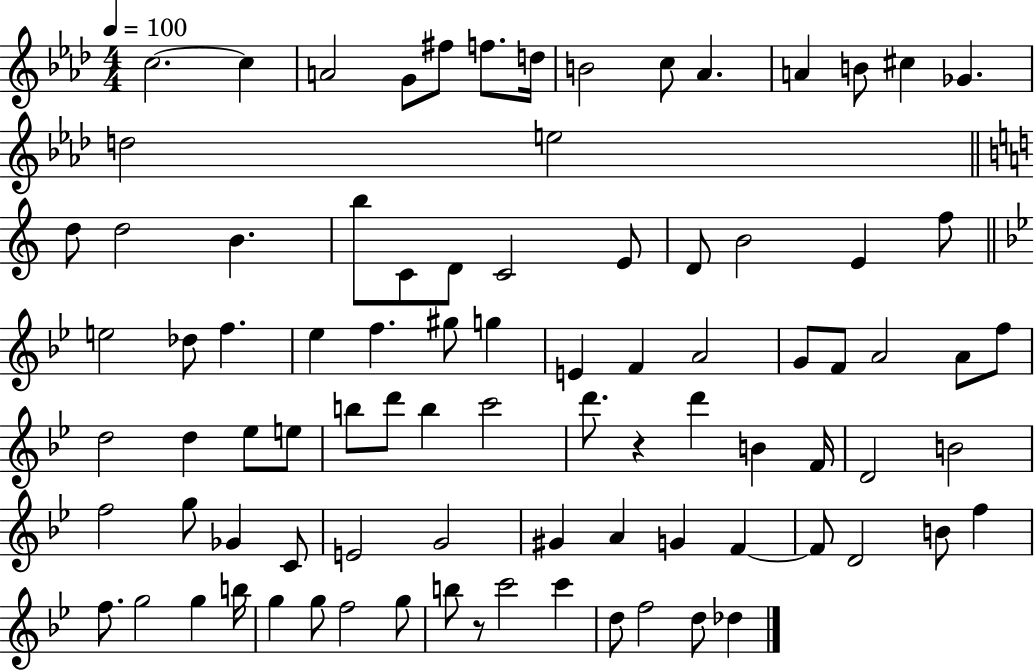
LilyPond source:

{
  \clef treble
  \numericTimeSignature
  \time 4/4
  \key aes \major
  \tempo 4 = 100
  c''2.~ c''4 | a'2 g'8 fis''8 f''8. d''16 | b'2 c''8 aes'4. | a'4 b'8 cis''4 ges'4. | \break d''2 e''2 | \bar "||" \break \key a \minor d''8 d''2 b'4. | b''8 c'8 d'8 c'2 e'8 | d'8 b'2 e'4 f''8 | \bar "||" \break \key bes \major e''2 des''8 f''4. | ees''4 f''4. gis''8 g''4 | e'4 f'4 a'2 | g'8 f'8 a'2 a'8 f''8 | \break d''2 d''4 ees''8 e''8 | b''8 d'''8 b''4 c'''2 | d'''8. r4 d'''4 b'4 f'16 | d'2 b'2 | \break f''2 g''8 ges'4 c'8 | e'2 g'2 | gis'4 a'4 g'4 f'4~ | f'8 d'2 b'8 f''4 | \break f''8. g''2 g''4 b''16 | g''4 g''8 f''2 g''8 | b''8 r8 c'''2 c'''4 | d''8 f''2 d''8 des''4 | \break \bar "|."
}